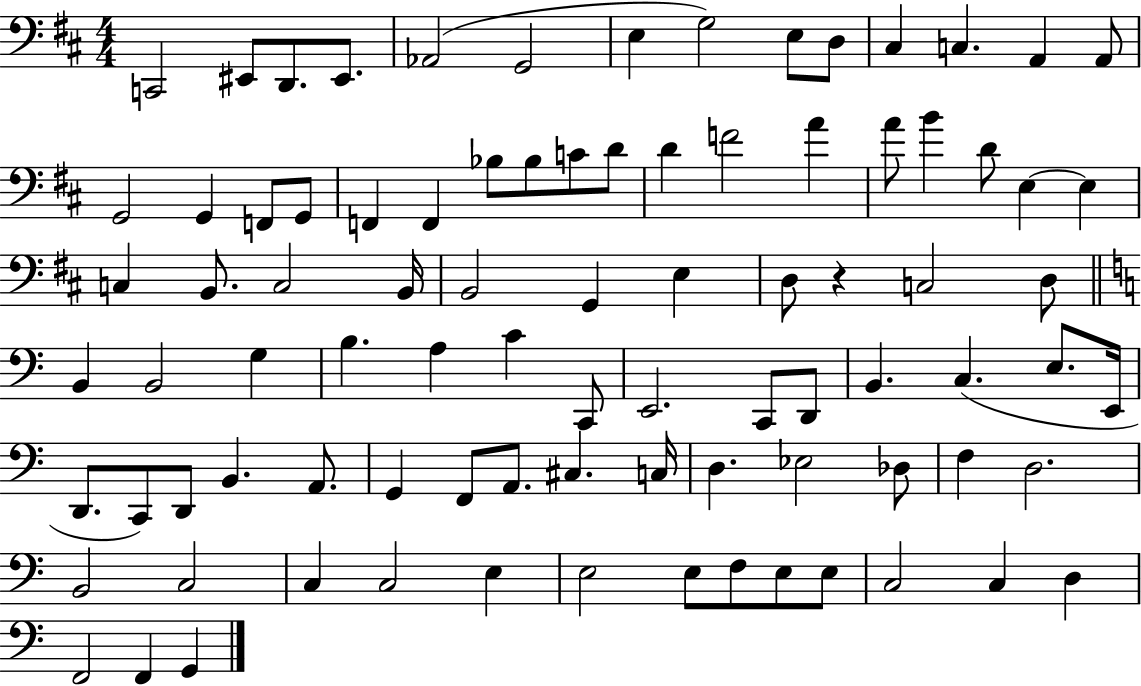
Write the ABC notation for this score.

X:1
T:
M:4/4
L:1/8
K:D clef=bass
=C,,4 ^E,, D,,3/2 ^E,,3/2 | (_A,,4 G,,4 | E,2 G,4) E, D, | C,2 =C,3 A,,2 A,, |
G,,4 G,,2 =F,, G,, | =F,,2 =F,,2 _B, _B, =C D | D2 =F4 A2 | A B2 D E,2- E,2 |
=C,2 B,,3/2 =C,4 B,,/2 | B,,4 G,,2 E,2 | D, z2 =C,4 D, ||
K:Am clef=bass
B,,2 B,,4 G,2 | B,3 A,2 C2 C,, | E,,6 C,, D,, | B,,3 (C,3 E,3/2 E,,/2 |
D,,3/2 C,,) D,, B,,3 A,,3/2 | G,,2 F,, A,,3/2 ^C,3 =C,/2 | D,3 _E,4 _D, | F,2 D,6 |
B,,4 C,4 | C,2 C,4 E,2 | E,4 E, F, E, E, | C,4 C,2 D,2 |
F,,4 F,,2 G,,2 |]